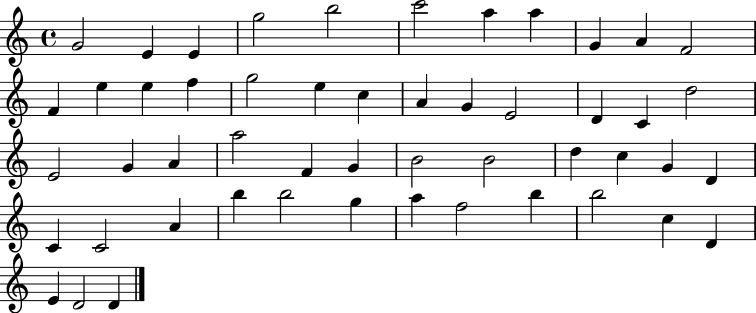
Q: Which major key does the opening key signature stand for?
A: C major